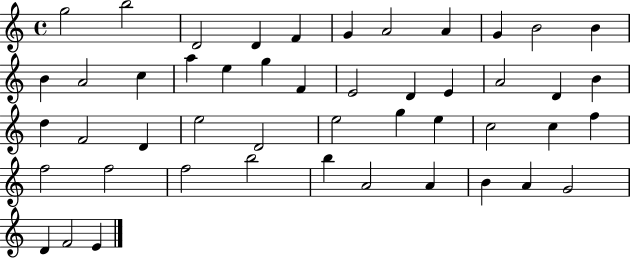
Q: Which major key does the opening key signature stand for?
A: C major